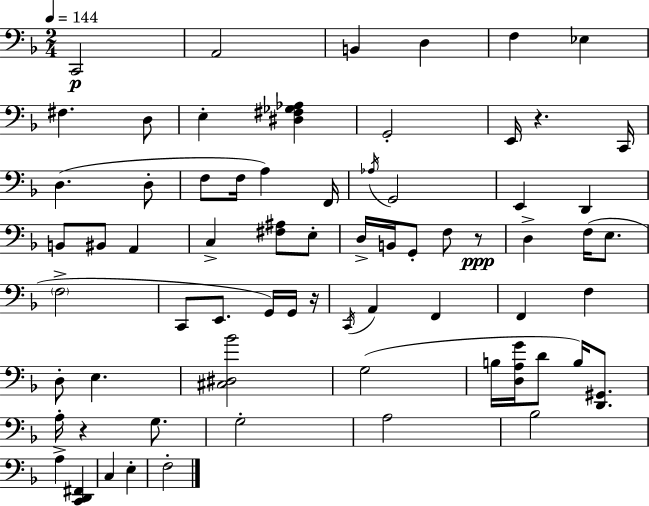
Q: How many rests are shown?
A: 4